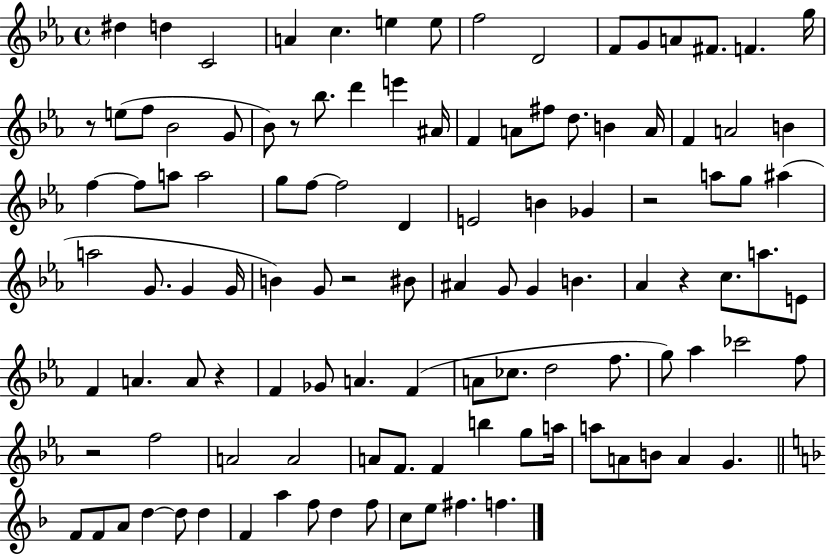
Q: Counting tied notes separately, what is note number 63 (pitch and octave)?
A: F4